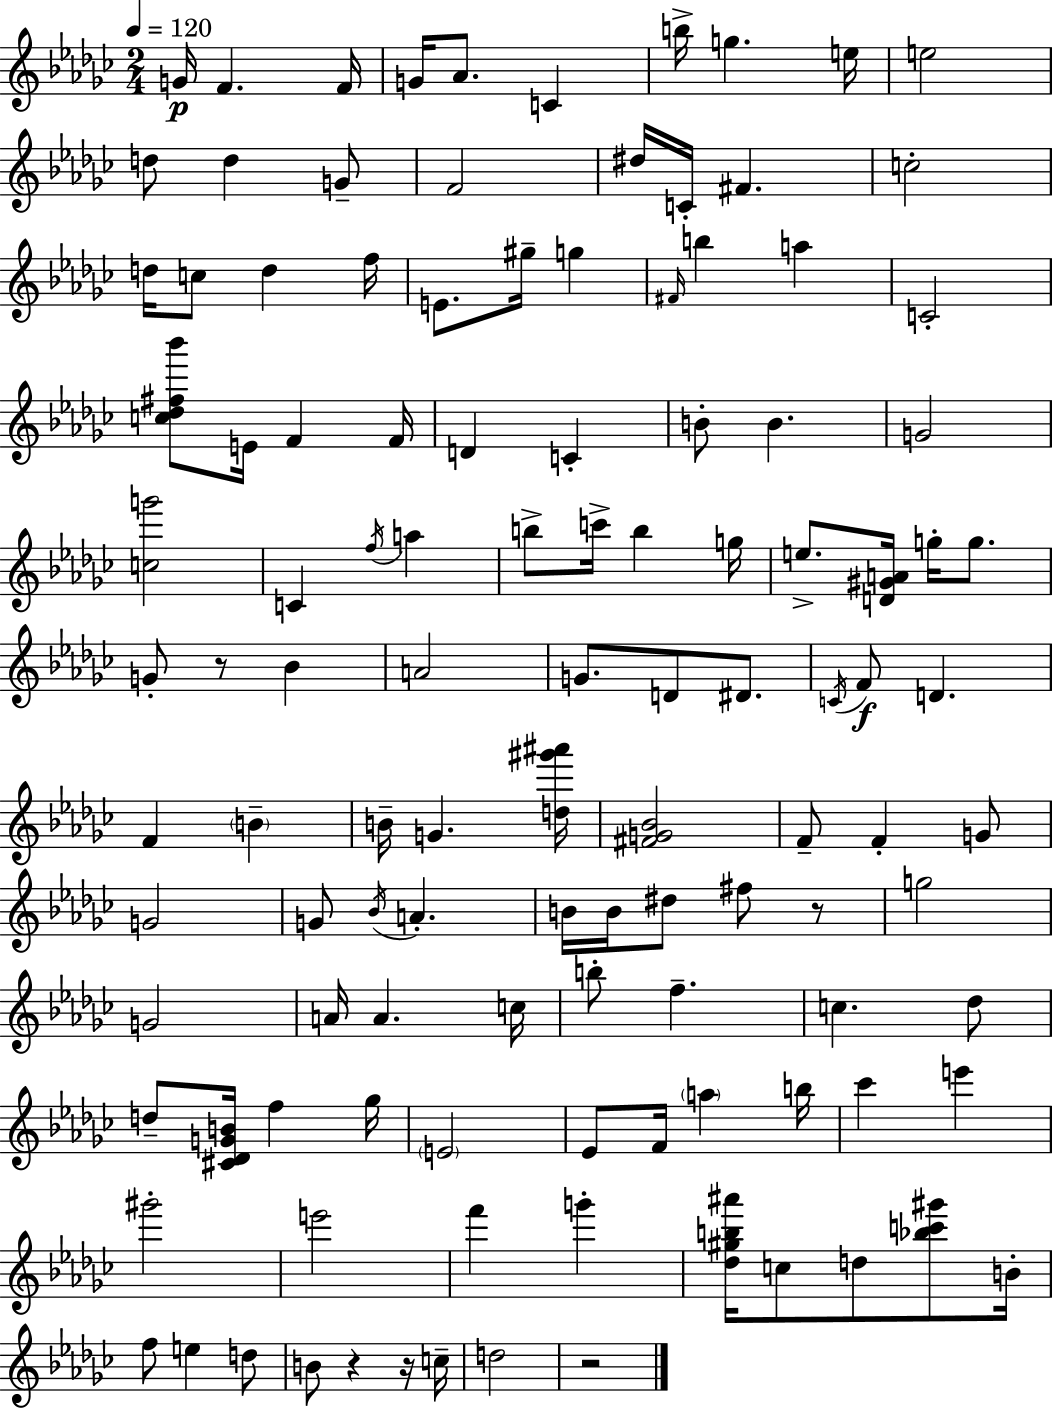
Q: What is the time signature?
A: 2/4